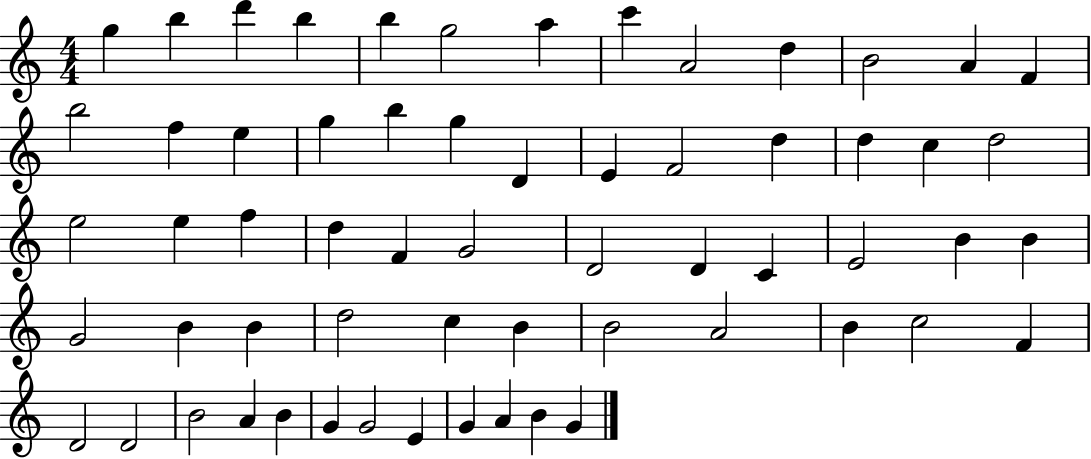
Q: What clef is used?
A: treble